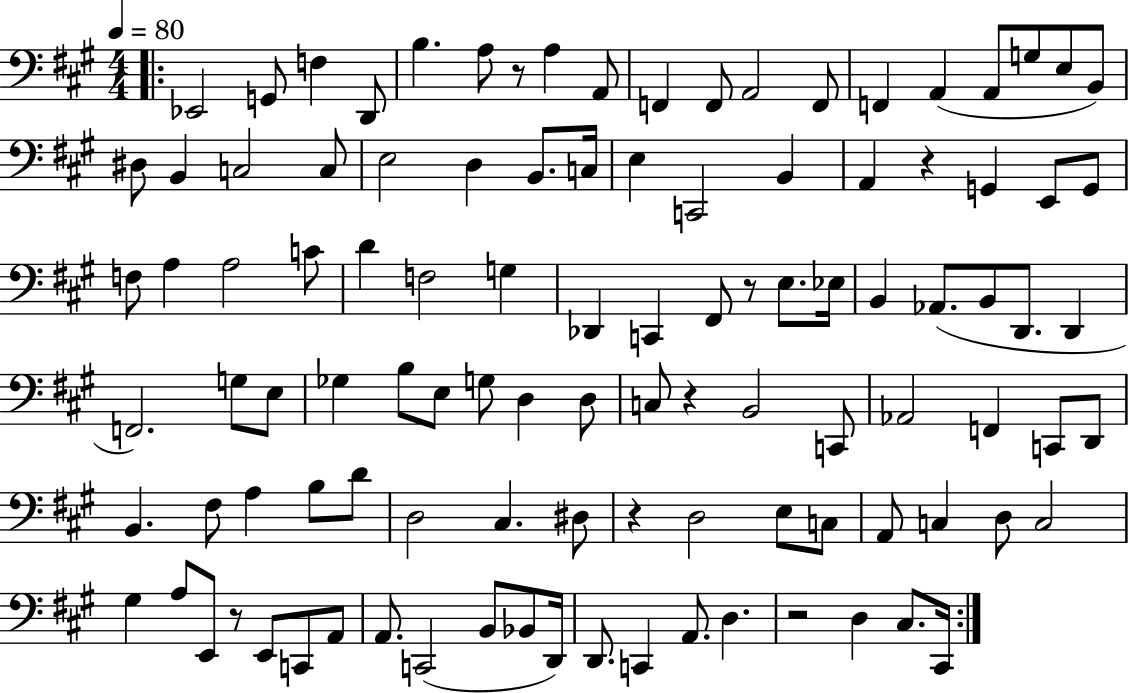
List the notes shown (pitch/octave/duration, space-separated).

Eb2/h G2/e F3/q D2/e B3/q. A3/e R/e A3/q A2/e F2/q F2/e A2/h F2/e F2/q A2/q A2/e G3/e E3/e B2/e D#3/e B2/q C3/h C3/e E3/h D3/q B2/e. C3/s E3/q C2/h B2/q A2/q R/q G2/q E2/e G2/e F3/e A3/q A3/h C4/e D4/q F3/h G3/q Db2/q C2/q F#2/e R/e E3/e. Eb3/s B2/q Ab2/e. B2/e D2/e. D2/q F2/h. G3/e E3/e Gb3/q B3/e E3/e G3/e D3/q D3/e C3/e R/q B2/h C2/e Ab2/h F2/q C2/e D2/e B2/q. F#3/e A3/q B3/e D4/e D3/h C#3/q. D#3/e R/q D3/h E3/e C3/e A2/e C3/q D3/e C3/h G#3/q A3/e E2/e R/e E2/e C2/e A2/e A2/e. C2/h B2/e Bb2/e D2/s D2/e. C2/q A2/e. D3/q. R/h D3/q C#3/e. C#2/s